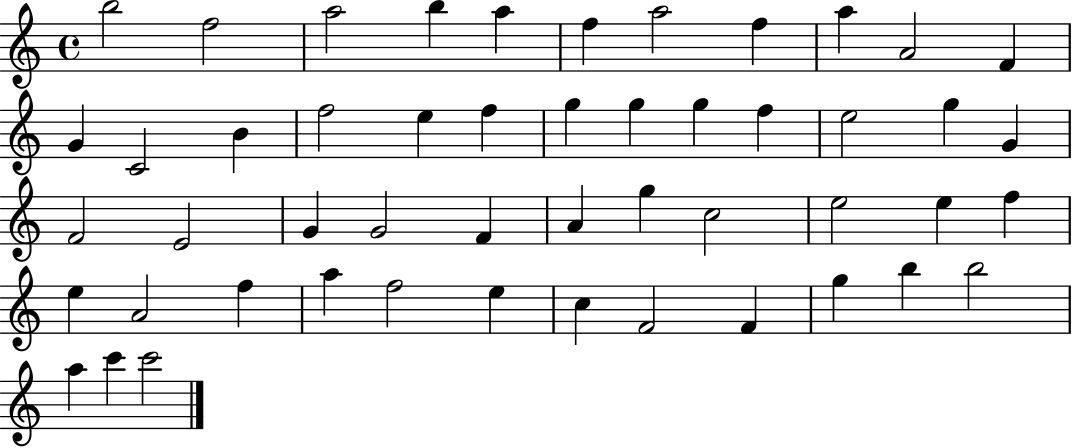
{
  \clef treble
  \time 4/4
  \defaultTimeSignature
  \key c \major
  b''2 f''2 | a''2 b''4 a''4 | f''4 a''2 f''4 | a''4 a'2 f'4 | \break g'4 c'2 b'4 | f''2 e''4 f''4 | g''4 g''4 g''4 f''4 | e''2 g''4 g'4 | \break f'2 e'2 | g'4 g'2 f'4 | a'4 g''4 c''2 | e''2 e''4 f''4 | \break e''4 a'2 f''4 | a''4 f''2 e''4 | c''4 f'2 f'4 | g''4 b''4 b''2 | \break a''4 c'''4 c'''2 | \bar "|."
}